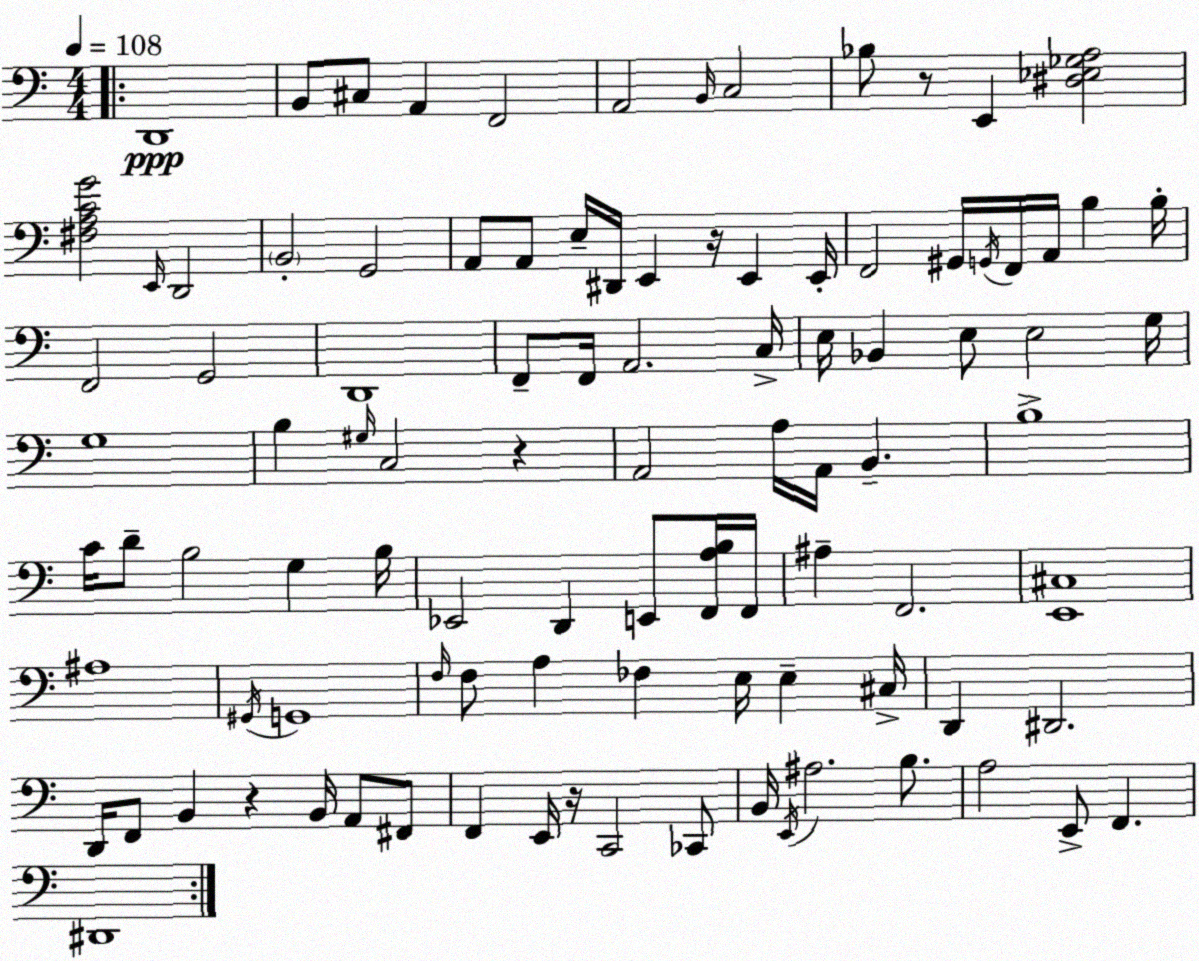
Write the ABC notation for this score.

X:1
T:
M:4/4
L:1/8
Q:1/4=108
K:C clef=bass
|: !ppp!D,,8 | B,, ^C, A,,2 F,,4 | A,,4 {B,,/2} C,4 | _B, z E,,2 [^D,_E,_G,A,]4 |
[^F,A,CG]4 {E,,/2} D,,4 | .B,,4 G,,4 | A,, A,, !tenuto!E,/2 ^D,,/2 E,,2 z/2 E,,2 .E,,/2 | F,,4 ^G,,/2 {/=G,,/2} F,,/2 A,,/2 B,2 .B,/2 |
F,,4 G,,4 | D,,8 | !tenuto!F,, F,,/2 A,,6 !accent!C,/2 | E,/2 _B,,2 E, E,4 G,/2 |
G,8 | B,2 {^G,/2} C,4 z2 | A,,4 A,/2 A,,/2 !tenuto!B,,3 | !accent!B,8 |
C/2 !tenuto!D B,4 G,2 B,/2 | _E,,4 D,,2 =E,, [F,,A,B,]/2 F,,/2 | !tenuto!^A,2 F,,6 | [E,,^C,]8 |
^A,8 | {/^G,,/2} =G,,8 | {F,/2} F, A,2 _F,2 E,/2 !tenuto!E,2 !accent!^C,/2 | D,,2 ^D,,6 |
D,,/2 F,, B,,2 z2 B,,/2 A,, ^F,, | F,,2 E,,/2 z/2 C,,4 _C,, | B,,/2 {/E,,/2} ^A,6 B,3/2 | A,4 !accent!E,, F,,3 |
^D,,8 :|